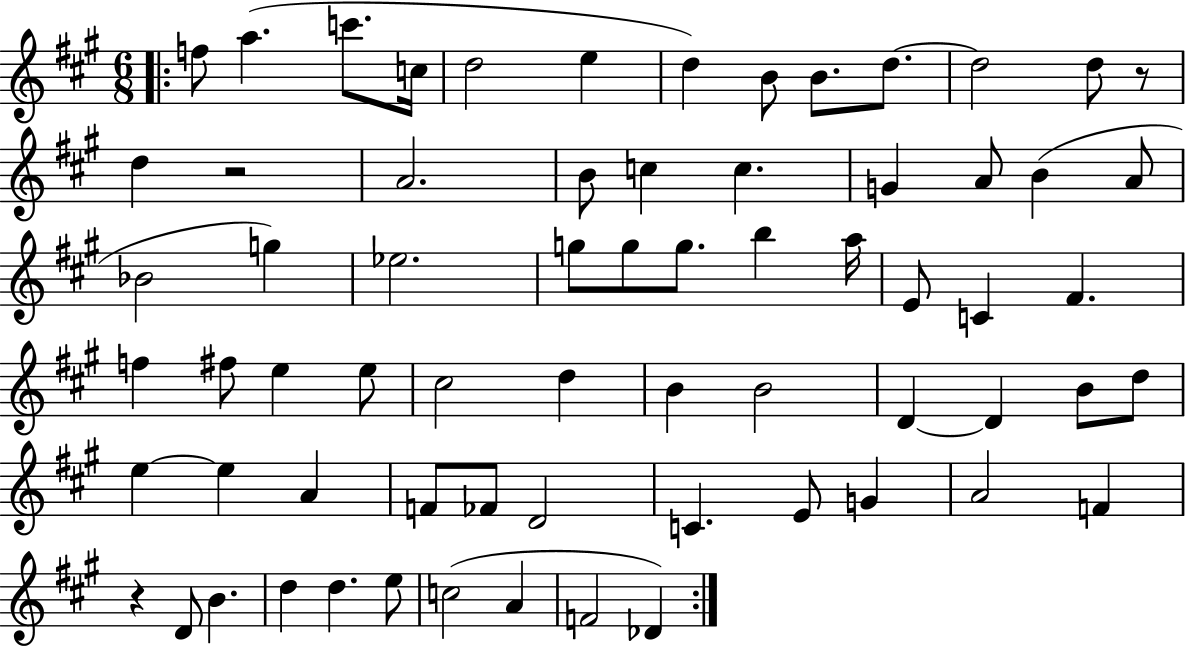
{
  \clef treble
  \numericTimeSignature
  \time 6/8
  \key a \major
  \repeat volta 2 { \bar ".|:" f''8 a''4.( c'''8. c''16 | d''2 e''4 | d''4) b'8 b'8. d''8.~ | d''2 d''8 r8 | \break d''4 r2 | a'2. | b'8 c''4 c''4. | g'4 a'8 b'4( a'8 | \break bes'2 g''4) | ees''2. | g''8 g''8 g''8. b''4 a''16 | e'8 c'4 fis'4. | \break f''4 fis''8 e''4 e''8 | cis''2 d''4 | b'4 b'2 | d'4~ d'4 b'8 d''8 | \break e''4~ e''4 a'4 | f'8 fes'8 d'2 | c'4. e'8 g'4 | a'2 f'4 | \break r4 d'8 b'4. | d''4 d''4. e''8 | c''2( a'4 | f'2 des'4) | \break }
}